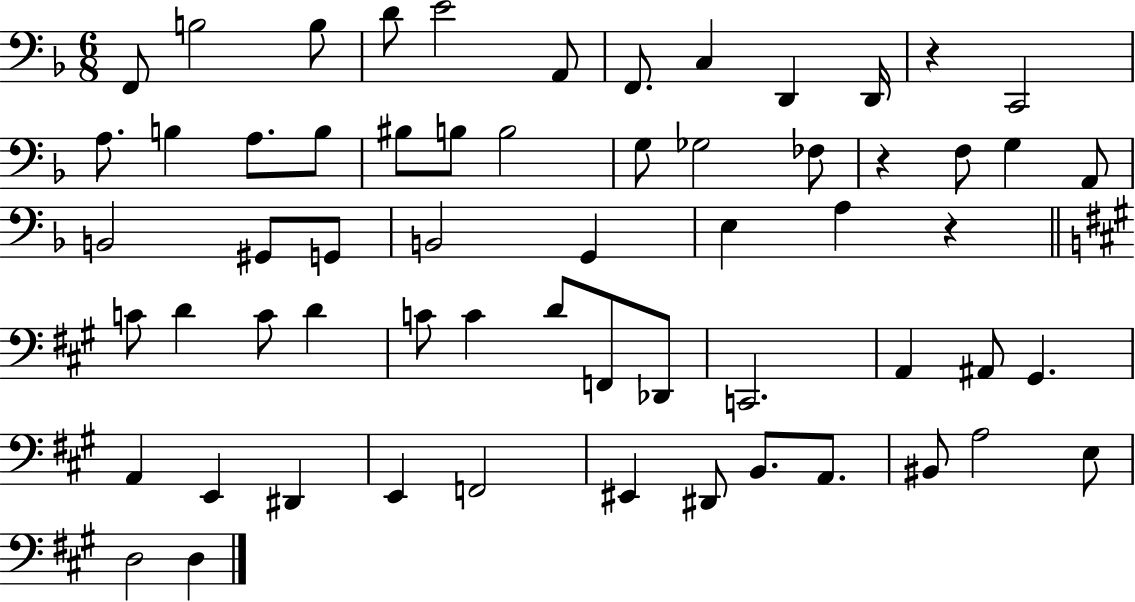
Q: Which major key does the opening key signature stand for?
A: F major